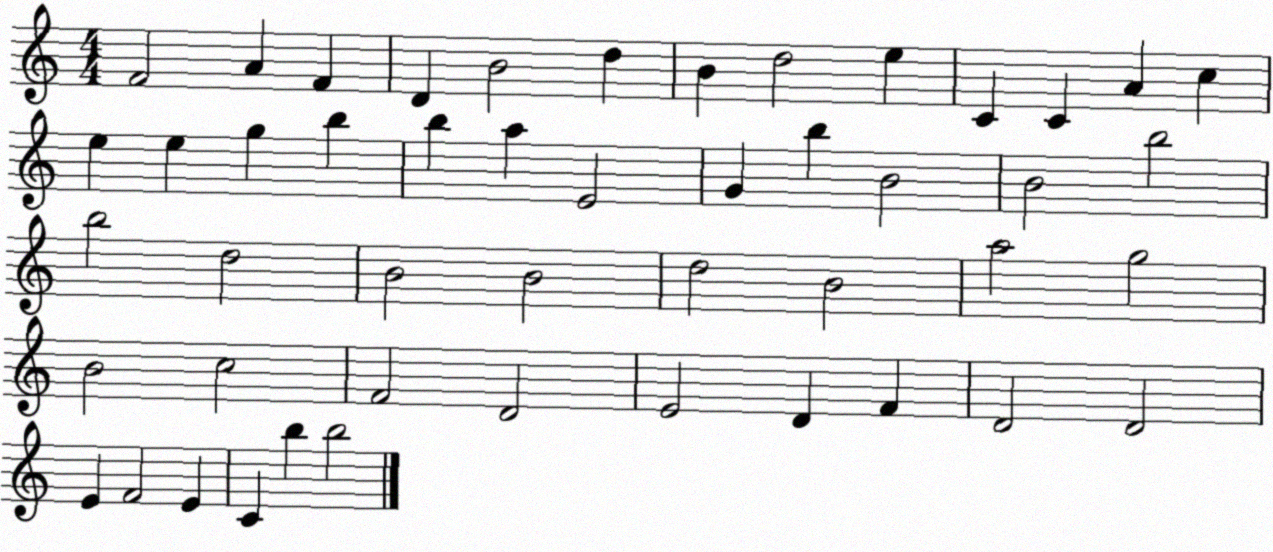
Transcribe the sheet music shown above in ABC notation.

X:1
T:
M:4/4
L:1/8
K:C
F4 A2 F2 | D2 B4 d2 | B2 d4 e2 | C2 C2 A2 c2 |
e2 e2 g2 b2 | b2 a2 E4 | G2 b2 B4 | B4 b4 |
b4 d4 | B4 B4 | d4 B4 | a4 g4 |
B4 c4 | F4 D4 | E4 D2 F2 | D4 D4 |
E2 F4 E2 | C2 b2 b4 |]